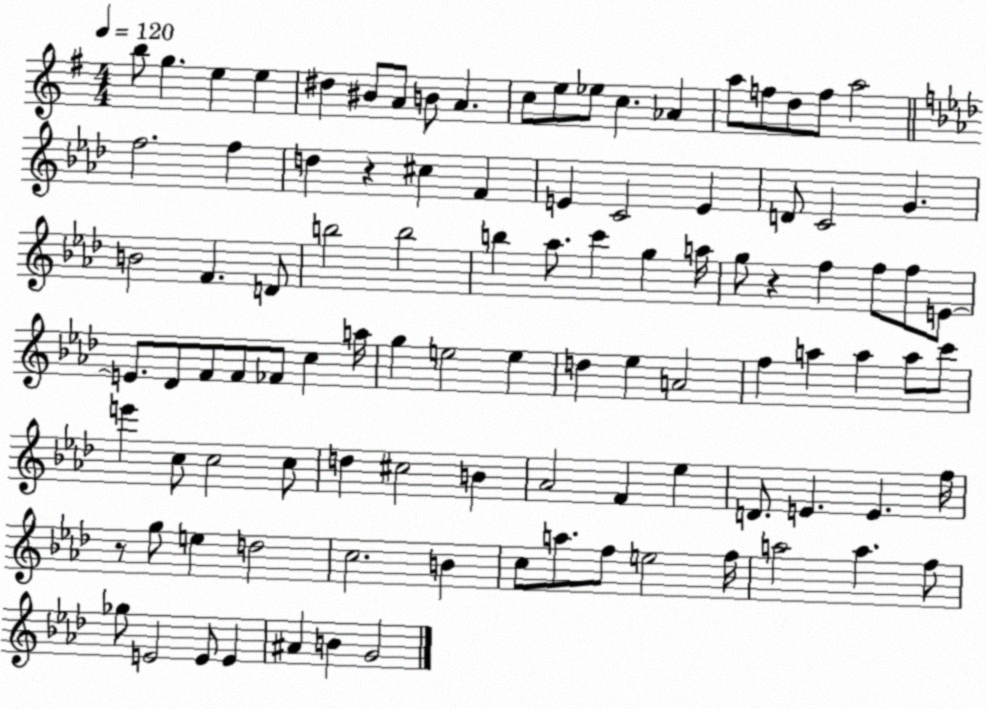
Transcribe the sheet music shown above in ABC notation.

X:1
T:
M:4/4
L:1/8
Q:1/4=120
K:G
b g3 e2 e2 | ^d2 ^B A =B A3 | c e _e c3 _A2 | a =f d =f a4 ||
K:Ab
f6 f2 | =d2 z2 ^c2 F2 | =E2 C4 =E2 | =D C4 G3 |
=B4 F3 =D | =b4 =b4 | =b2 a3/2 c'2 g2 =a/2 | g z2 f2 f f =E- |
=E3/2 D F F _F c2 =a/2 | g2 =e4 =e2 | =d2 e2 =A4 | f2 =a2 =a2 =a c' |
=e'2 c c4 c | =d2 ^c4 =B2 | A4 F2 e2 | =D3/2 =E3 =E3 f/2 |
z g =e2 =d4 | c6 =B2 | c =a3/2 f =e4 f/2 | =a4 =a3 f |
_g =E4 =E =E2 | ^A2 =B2 G4 |]